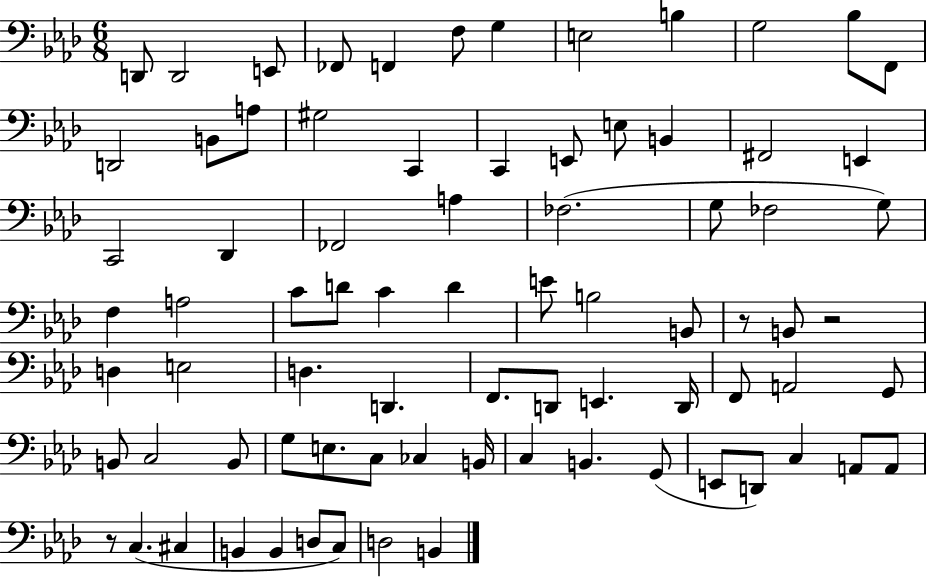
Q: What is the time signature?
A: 6/8